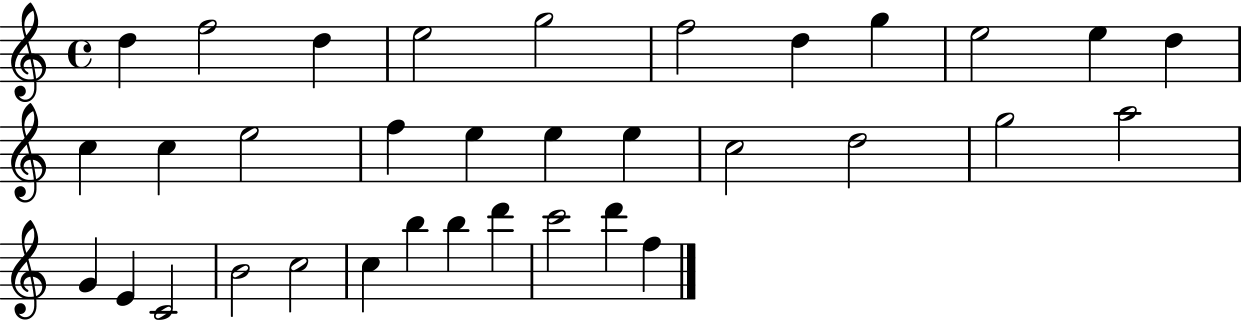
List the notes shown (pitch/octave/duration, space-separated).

D5/q F5/h D5/q E5/h G5/h F5/h D5/q G5/q E5/h E5/q D5/q C5/q C5/q E5/h F5/q E5/q E5/q E5/q C5/h D5/h G5/h A5/h G4/q E4/q C4/h B4/h C5/h C5/q B5/q B5/q D6/q C6/h D6/q F5/q